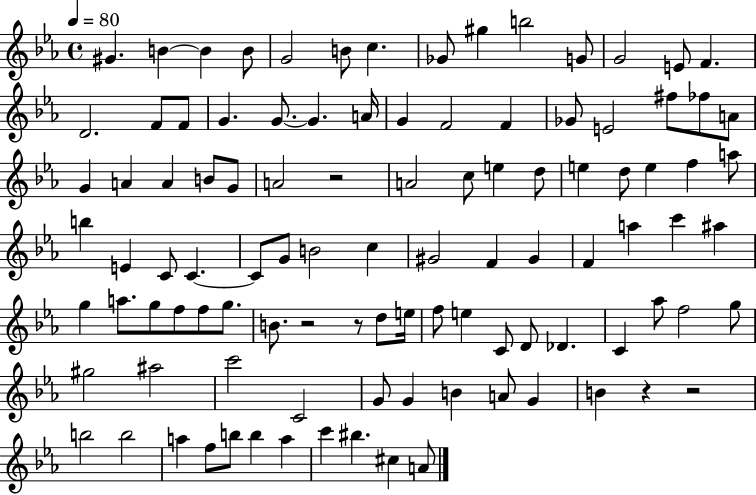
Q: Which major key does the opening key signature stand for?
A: Eb major